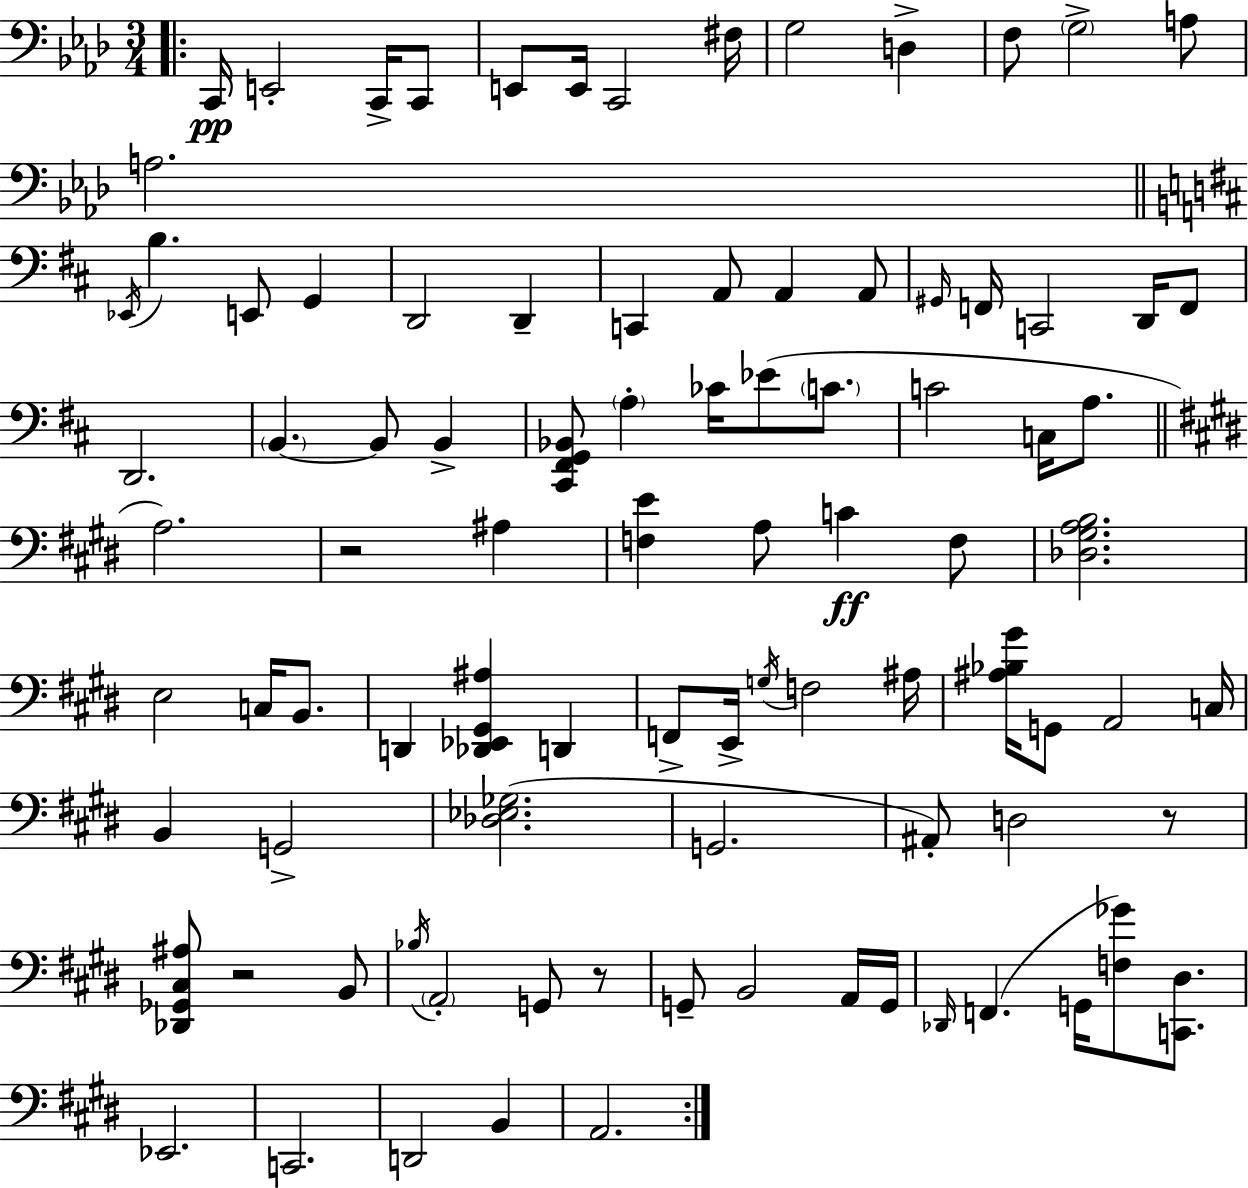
{
  \clef bass
  \numericTimeSignature
  \time 3/4
  \key f \minor
  \repeat volta 2 { \bar ".|:" c,16\pp e,2-. c,16-> c,8 | e,8 e,16 c,2 fis16 | g2 d4-> | f8 \parenthesize g2-> a8 | \break a2. | \bar "||" \break \key d \major \acciaccatura { ees,16 } b4. e,8 g,4 | d,2 d,4-- | c,4 a,8 a,4 a,8 | \grace { gis,16 } f,16 c,2 d,16 f,8 | \break d,2. | \parenthesize b,4.~ b,8 b,4-> | <cis, fis, g, bes,>8 \parenthesize a4-. ces'16 ees'8( \parenthesize c'8. | c'2 c16 a8. | \break \bar "||" \break \key e \major a2.) | r2 ais4 | <f e'>4 a8 c'4\ff f8 | <des gis a b>2. | \break e2 c16 b,8. | d,4 <des, ees, gis, ais>4 d,4 | f,8-> e,16-> \acciaccatura { g16 } f2 ais16 | <ais bes gis'>16 g,8 a,2 c16 | \break b,4 g,2-> | <des ees ges>2.( | g,2. | ais,8-.) d2 r8 | \break <des, ges, cis ais>8 r2 b,8 | \acciaccatura { bes16 } \parenthesize a,2-. g,8 r8 | g,8-- b,2 a,16 g,16 | \grace { des,16 }( f,4. g,16 <f ges'>8) <c, dis>8. | \break ees,2. | c,2. | d,2 b,4 | a,2. | \break }
}